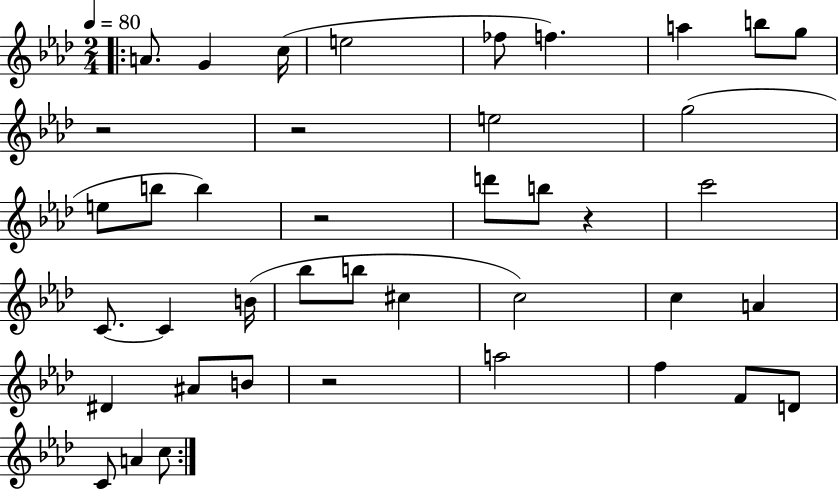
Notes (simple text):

A4/e. G4/q C5/s E5/h Fb5/e F5/q. A5/q B5/e G5/e R/h R/h E5/h G5/h E5/e B5/e B5/q R/h D6/e B5/e R/q C6/h C4/e. C4/q B4/s Bb5/e B5/e C#5/q C5/h C5/q A4/q D#4/q A#4/e B4/e R/h A5/h F5/q F4/e D4/e C4/e A4/q C5/e